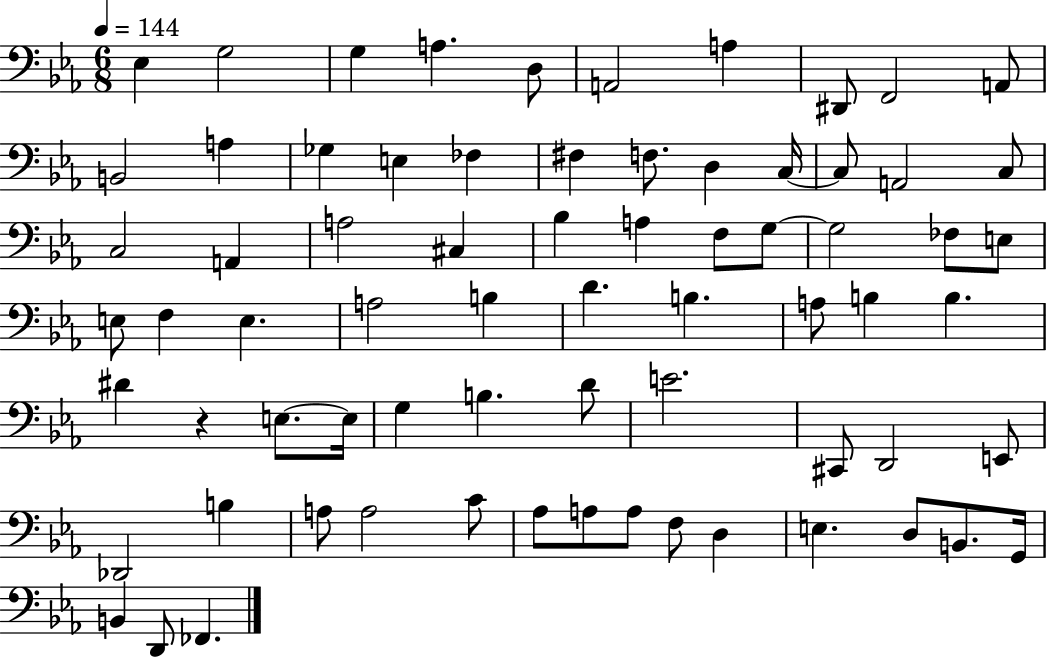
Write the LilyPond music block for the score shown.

{
  \clef bass
  \numericTimeSignature
  \time 6/8
  \key ees \major
  \tempo 4 = 144
  ees4 g2 | g4 a4. d8 | a,2 a4 | dis,8 f,2 a,8 | \break b,2 a4 | ges4 e4 fes4 | fis4 f8. d4 c16~ | c8 a,2 c8 | \break c2 a,4 | a2 cis4 | bes4 a4 f8 g8~ | g2 fes8 e8 | \break e8 f4 e4. | a2 b4 | d'4. b4. | a8 b4 b4. | \break dis'4 r4 e8.~ e16 | g4 b4. d'8 | e'2. | cis,8 d,2 e,8 | \break des,2 b4 | a8 a2 c'8 | aes8 a8 a8 f8 d4 | e4. d8 b,8. g,16 | \break b,4 d,8 fes,4. | \bar "|."
}